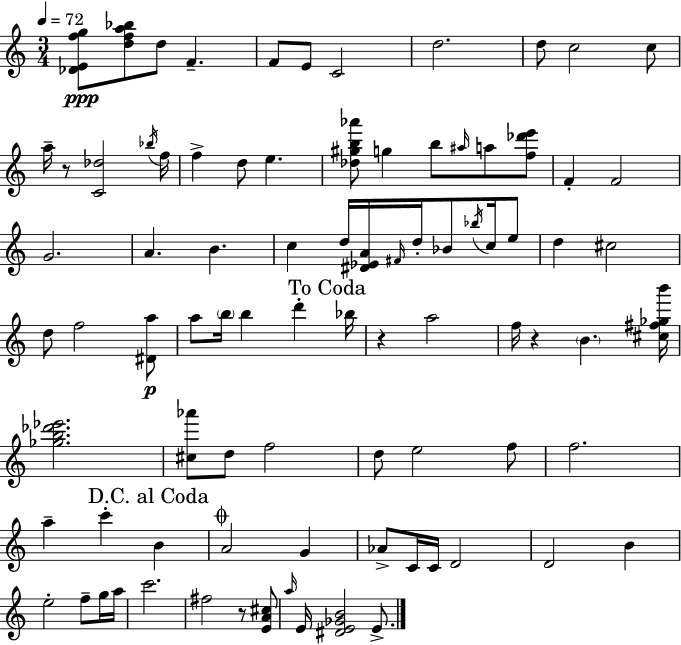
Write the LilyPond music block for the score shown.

{
  \clef treble
  \numericTimeSignature
  \time 3/4
  \key a \minor
  \tempo 4 = 72
  <des' e' f'' g''>8\ppp <d'' f'' a'' bes''>8 d''8 f'4.-- | f'8 e'8 c'2 | d''2. | d''8 c''2 c''8 | \break a''16-- r8 <c' des''>2 \acciaccatura { bes''16 } f''16 | f''4-> d''8 e''4. | <des'' gis'' b'' aes'''>8 g''4 b''8 \grace { ais''16 } a''8 <f'' des''' e'''>8 | f'4-. f'2 | \break g'2. | a'4. b'4. | c''4 d''16 <dis' ees' a'>16 \grace { fis'16 } d''16-. bes'8 \acciaccatura { bes''16 } c''16 e''8 | d''4 cis''2 | \break d''8 f''2 <dis' a''>8\p | a''8 \parenthesize b''16 b''4 d'''4-. bes''16 | \once \override Score.RehearsalMark.break-visibility = #begin-of-line-invisible \once \override Score.RehearsalMark.self-alignment-X = #RIGHT \mark "To Coda" r4 a''2 | f''16 r4 \parenthesize b'4. <cis'' fis'' ges'' b'''>16 | \break <ges'' b'' des''' ees'''>2. | <cis'' aes'''>8 d''8 f''2 | d''8 e''2 f''8 | f''2. | \break a''4-- c'''4-. b'4 | \once \override Score.RehearsalMark.break-visibility = #begin-of-line-invisible \once \override Score.RehearsalMark.self-alignment-X = #RIGHT \mark "D.C. al Coda" <>^\markup { \musicglyph "scripts.coda" } a'2 g'4 | aes'8-> c'16 c'16 d'2 | d'2 b'4 | \break e''2-. f''8-- g''16 a''16 | c'''2. | fis''2 r8 <e' a' cis''>8 | \grace { a''16 } e'16 <dis' e' ges' b'>2 e'8.-> | \break \bar "|."
}